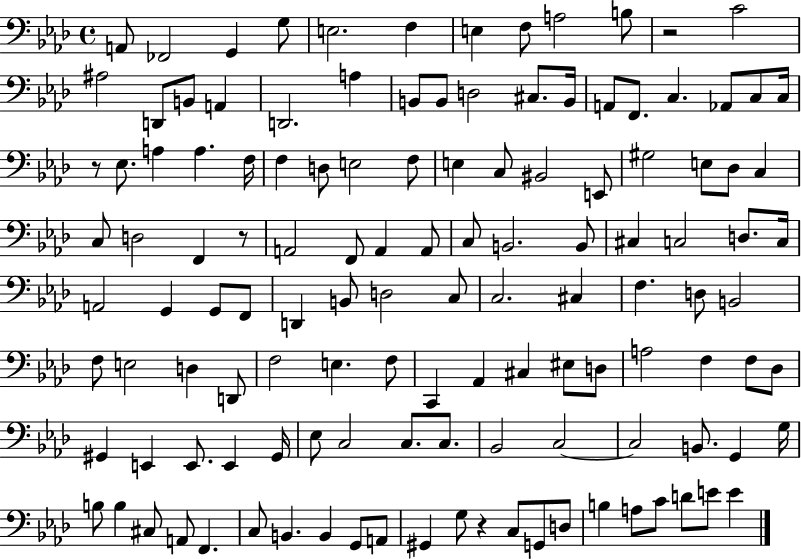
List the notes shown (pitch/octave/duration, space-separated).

A2/e Fb2/h G2/q G3/e E3/h. F3/q E3/q F3/e A3/h B3/e R/h C4/h A#3/h D2/e B2/e A2/q D2/h. A3/q B2/e B2/e D3/h C#3/e. B2/s A2/e F2/e. C3/q. Ab2/e C3/e C3/s R/e Eb3/e. A3/q A3/q. F3/s F3/q D3/e E3/h F3/e E3/q C3/e B#2/h E2/e G#3/h E3/e Db3/e C3/q C3/e D3/h F2/q R/e A2/h F2/e A2/q A2/e C3/e B2/h. B2/e C#3/q C3/h D3/e. C3/s A2/h G2/q G2/e F2/e D2/q B2/e D3/h C3/e C3/h. C#3/q F3/q. D3/e B2/h F3/e E3/h D3/q D2/e F3/h E3/q. F3/e C2/q Ab2/q C#3/q E#3/e D3/e A3/h F3/q F3/e Db3/e G#2/q E2/q E2/e. E2/q G#2/s Eb3/e C3/h C3/e. C3/e. Bb2/h C3/h C3/h B2/e. G2/q G3/s B3/e B3/q C#3/e A2/e F2/q. C3/e B2/q. B2/q G2/e A2/e G#2/q G3/e R/q C3/e G2/e D3/e B3/q A3/e C4/e D4/e E4/e E4/q